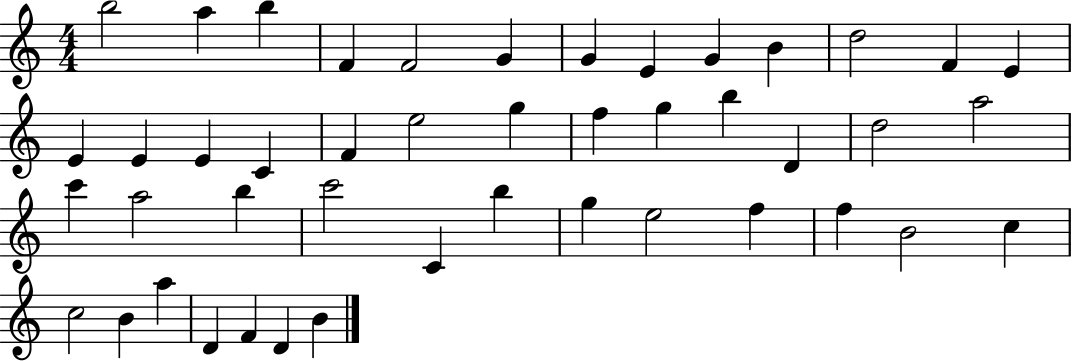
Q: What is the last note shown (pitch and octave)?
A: B4